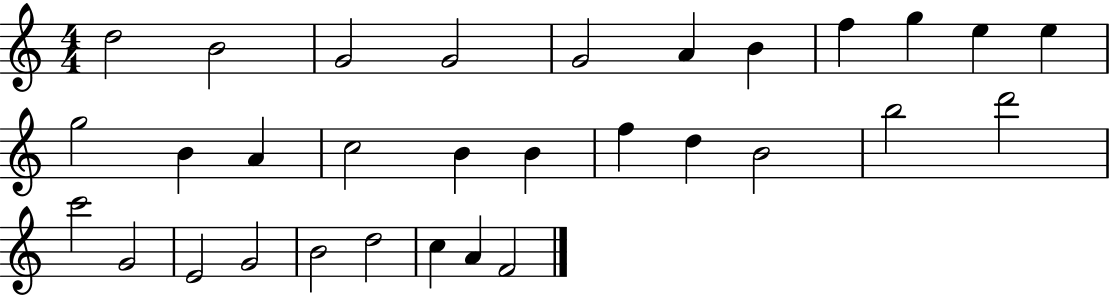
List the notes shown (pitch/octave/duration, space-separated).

D5/h B4/h G4/h G4/h G4/h A4/q B4/q F5/q G5/q E5/q E5/q G5/h B4/q A4/q C5/h B4/q B4/q F5/q D5/q B4/h B5/h D6/h C6/h G4/h E4/h G4/h B4/h D5/h C5/q A4/q F4/h